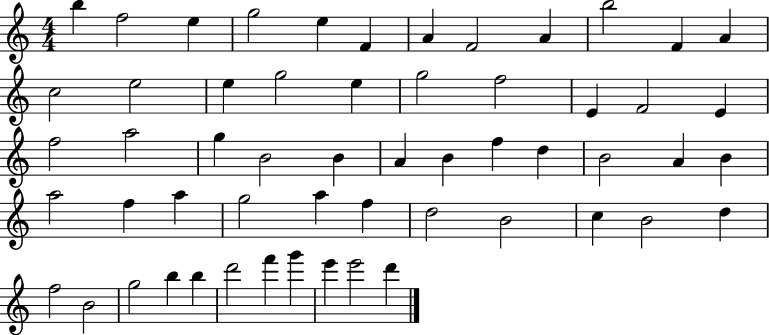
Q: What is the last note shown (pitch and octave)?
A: D6